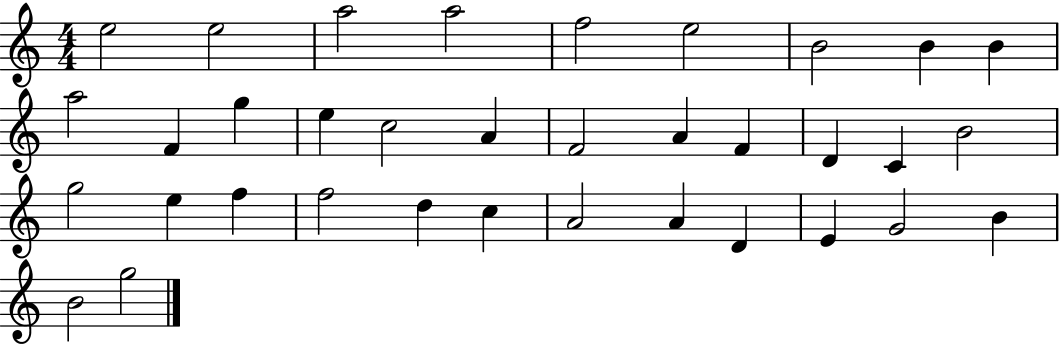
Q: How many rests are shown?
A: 0